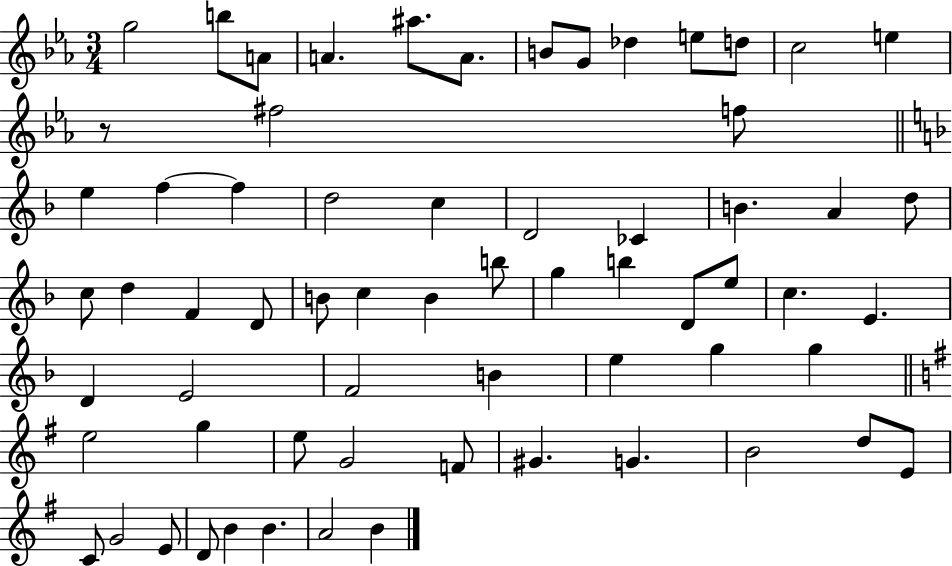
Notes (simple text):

G5/h B5/e A4/e A4/q. A#5/e. A4/e. B4/e G4/e Db5/q E5/e D5/e C5/h E5/q R/e F#5/h F5/e E5/q F5/q F5/q D5/h C5/q D4/h Cb4/q B4/q. A4/q D5/e C5/e D5/q F4/q D4/e B4/e C5/q B4/q B5/e G5/q B5/q D4/e E5/e C5/q. E4/q. D4/q E4/h F4/h B4/q E5/q G5/q G5/q E5/h G5/q E5/e G4/h F4/e G#4/q. G4/q. B4/h D5/e E4/e C4/e G4/h E4/e D4/e B4/q B4/q. A4/h B4/q